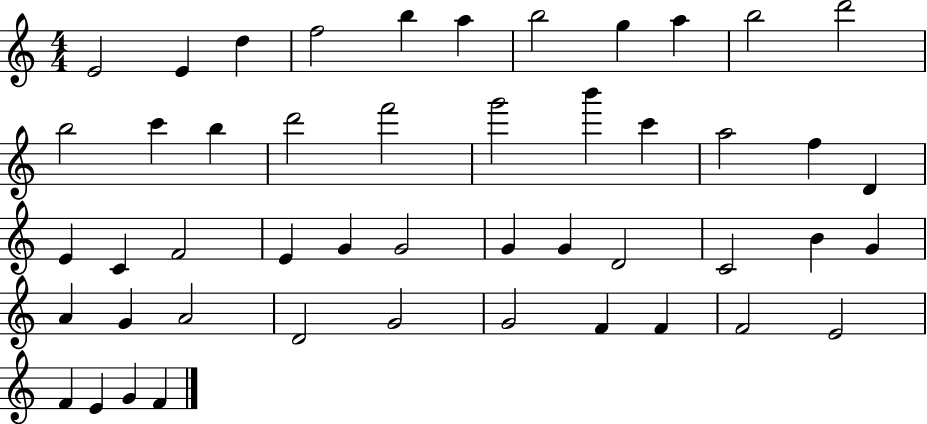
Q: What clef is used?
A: treble